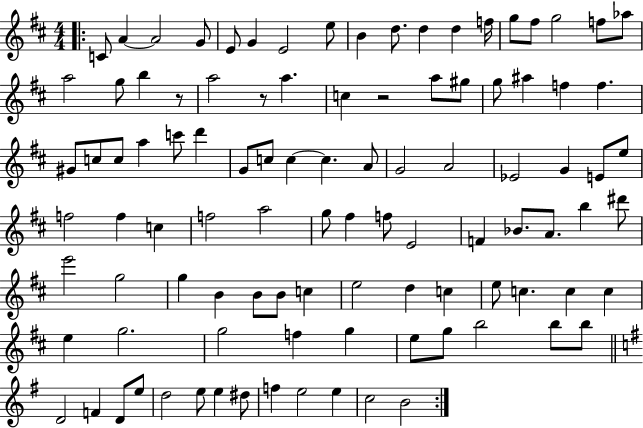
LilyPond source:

{
  \clef treble
  \numericTimeSignature
  \time 4/4
  \key d \major
  \repeat volta 2 { \bar ".|:" c'8 a'4~ a'2 g'8 | e'8 g'4 e'2 e''8 | b'4 d''8. d''4 d''4 f''16 | g''8 fis''8 g''2 f''8 aes''8 | \break a''2 g''8 b''4 r8 | a''2 r8 a''4. | c''4 r2 a''8 gis''8 | g''8 ais''4 f''4 f''4. | \break gis'8 c''8 c''8 a''4 c'''8 d'''4 | g'8 c''8 c''4~ c''4. a'8 | g'2 a'2 | ees'2 g'4 e'8 e''8 | \break f''2 f''4 c''4 | f''2 a''2 | g''8 fis''4 f''8 e'2 | f'4 bes'8. a'8. b''4 dis'''8 | \break e'''2 g''2 | g''4 b'4 b'8 b'8 c''4 | e''2 d''4 c''4 | e''8 c''4. c''4 c''4 | \break e''4 g''2. | g''2 f''4 g''4 | e''8 g''8 b''2 b''8 b''8 | \bar "||" \break \key e \minor d'2 f'4 d'8 e''8 | d''2 e''8 e''4 dis''8 | f''4 e''2 e''4 | c''2 b'2 | \break }
}